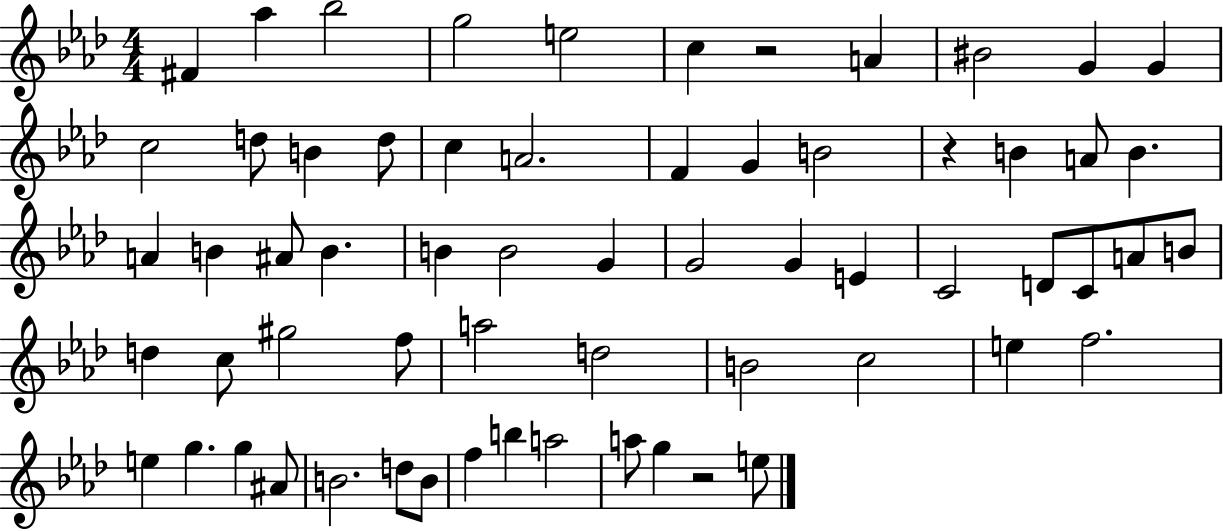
X:1
T:
M:4/4
L:1/8
K:Ab
^F2 a2 b4 | g4 =e4 | c2 z4 =A2 | ^B4 G2 G2 |
c4 =d =B2 =d | c2 =A6 | F2 G2 =B4 | z2 =B2 =A =B3 |
=A2 =B2 ^A =B3 | =B2 =B4 G2 | G4 G2 =E2 | C4 =D C =A =B |
=d2 c ^g4 f | =a4 =d4 | =B4 c4 | =e2 f6 |
=e2 g3 g2 ^A | =B6 =d =B | f2 =b2 =a4 | =a g2 z4 =e |]